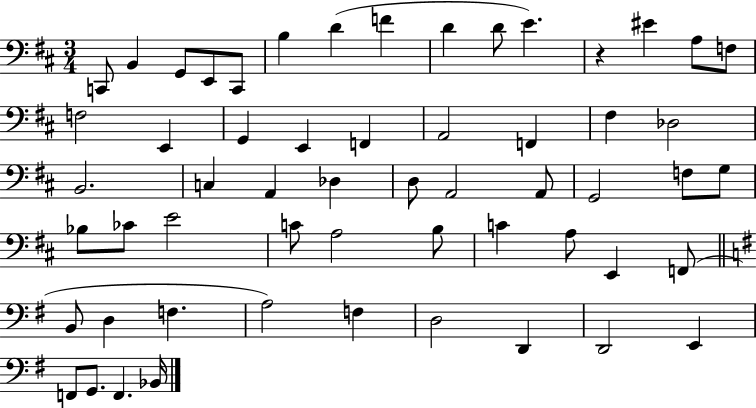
C2/e B2/q G2/e E2/e C2/e B3/q D4/q F4/q D4/q D4/e E4/q. R/q E#4/q A3/e F3/e F3/h E2/q G2/q E2/q F2/q A2/h F2/q F#3/q Db3/h B2/h. C3/q A2/q Db3/q D3/e A2/h A2/e G2/h F3/e G3/e Bb3/e Cb4/e E4/h C4/e A3/h B3/e C4/q A3/e E2/q F2/e B2/e D3/q F3/q. A3/h F3/q D3/h D2/q D2/h E2/q F2/e G2/e. F2/q. Bb2/s